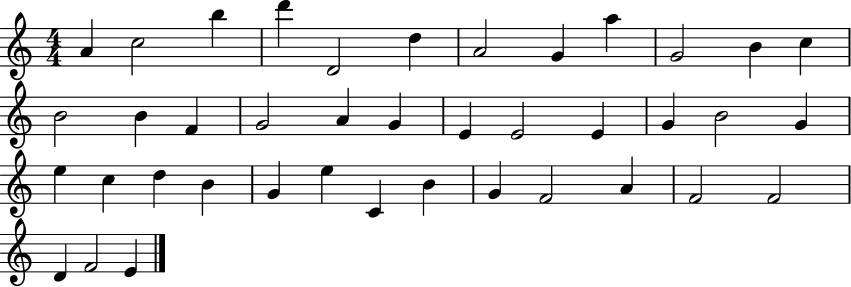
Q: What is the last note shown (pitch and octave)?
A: E4